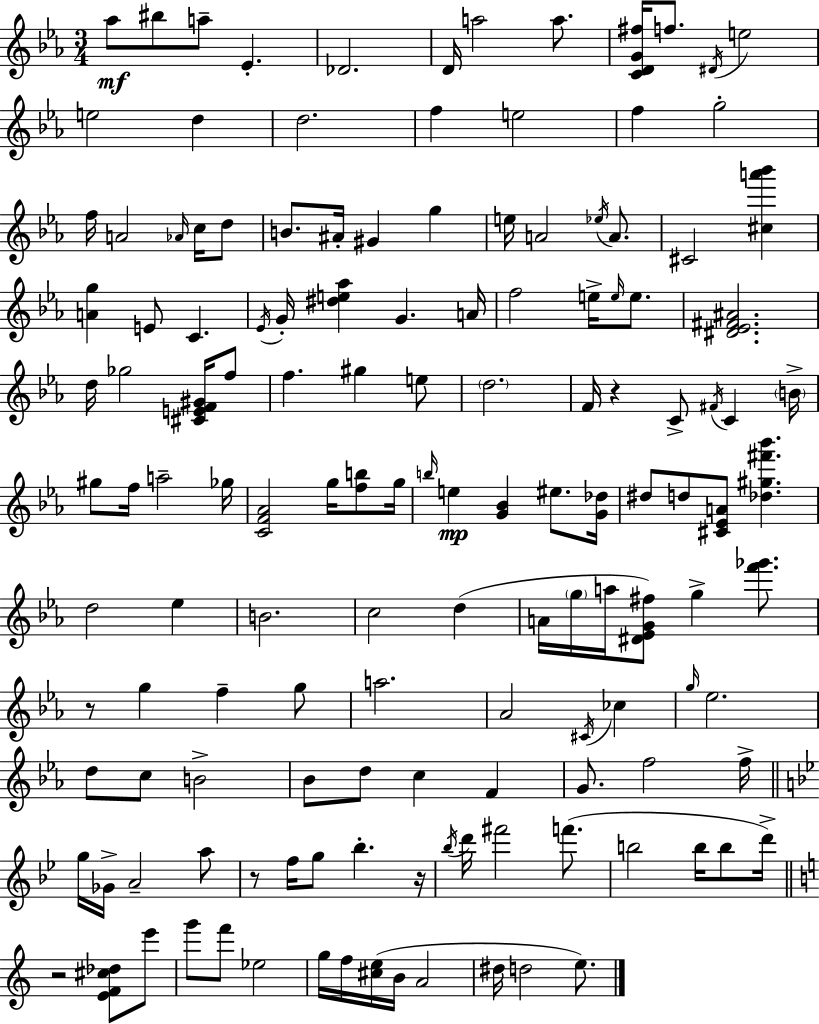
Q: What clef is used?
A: treble